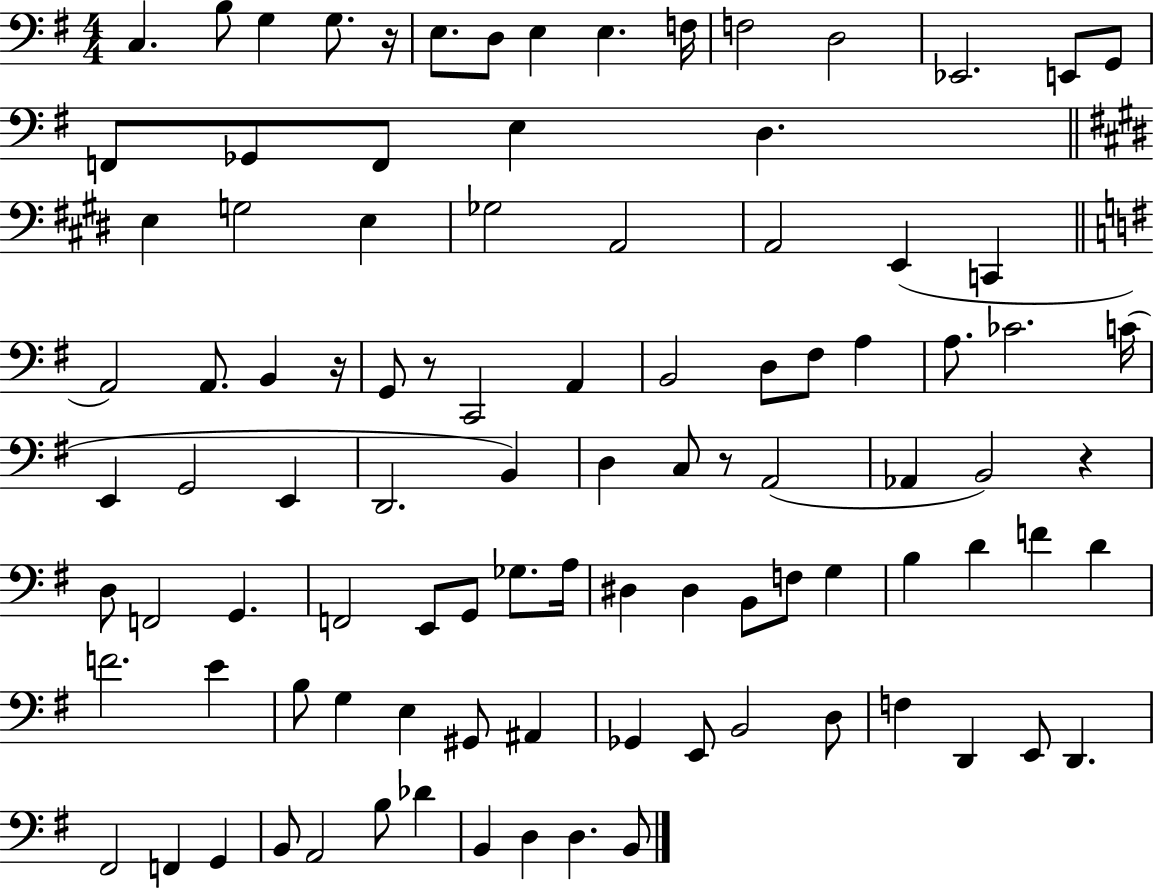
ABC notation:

X:1
T:
M:4/4
L:1/8
K:G clef=bass
C,3 B, G,2 G,3/2 z/2 | E,3/2 D, E,2 E,3 =F,/2 | =F,4 D,4 | _E,,6 =E,, G,, |
=F,, _G,, =F,, E,2 D,3 ||
K:E clef=bass
E,2 =G,4 E,2 | _G,4 A,,4 | A,,4 (E,,2 =C,,2 ||
K:G clef=bass
A,,4) A,,3/2 B,,2 z/2 | G,, z C,,4 A,,2 | B,,4 D, F, A,2 | A,3/2 _C6 (=C/2 |
E,,2 G,,4 E,,2 | D,,6 B,,2) | D,2 C, z (A,,4 | _A,,2 B,,4) z2 |
D, =F,,4 G,,3 | =F,,4 E,, G,, _G,3/2 A,/2 | ^D,2 ^D,2 B,, =F, G,2 | B,2 D2 =F2 D2 |
=F6 E2 | B, G,2 E,2 ^G,, ^A,,2 | _G,,2 E,, B,,4 D, | =F,2 D,,2 E,, D,,3 |
F,,4 =F,,2 G,,2 | B,, A,,4 B, _D2 | B,,2 D,2 D,3 B,, |]